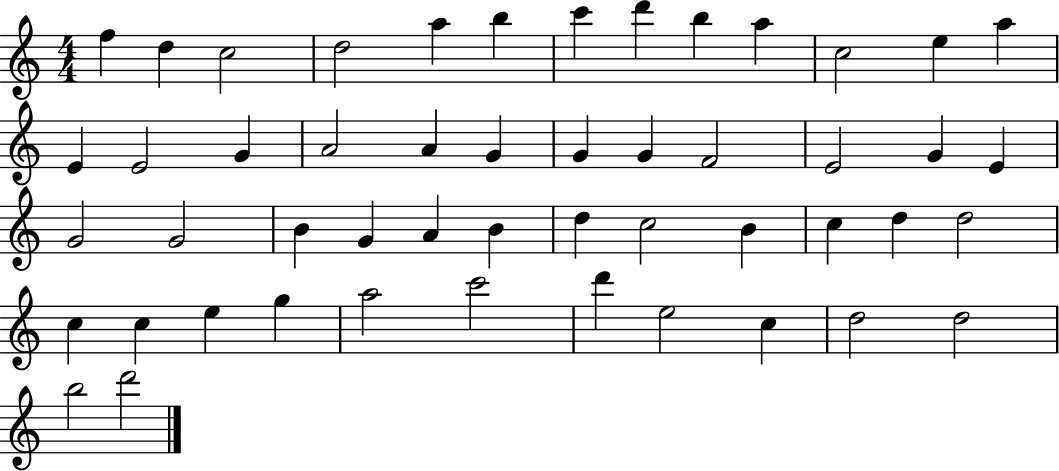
F5/q D5/q C5/h D5/h A5/q B5/q C6/q D6/q B5/q A5/q C5/h E5/q A5/q E4/q E4/h G4/q A4/h A4/q G4/q G4/q G4/q F4/h E4/h G4/q E4/q G4/h G4/h B4/q G4/q A4/q B4/q D5/q C5/h B4/q C5/q D5/q D5/h C5/q C5/q E5/q G5/q A5/h C6/h D6/q E5/h C5/q D5/h D5/h B5/h D6/h